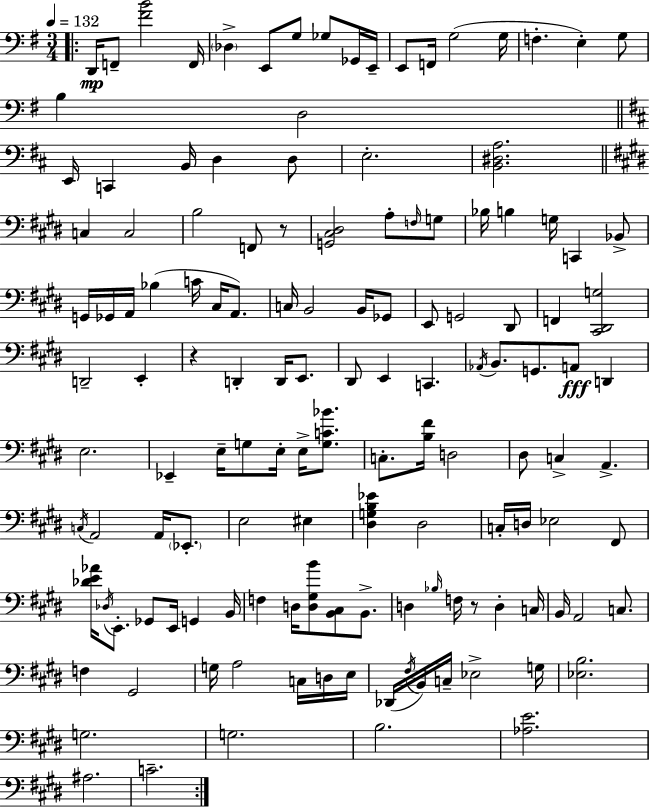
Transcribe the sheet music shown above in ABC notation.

X:1
T:
M:3/4
L:1/8
Q:1/4=132
K:G clef=bass
|: !mp!D,,/2 !tenuto!=F,, [^FB]4 =F,,/2 | !accent!_D,2 E,, G, _G, _G,,/2 !tenuto!E,,/2 | E,, =F,,/2 (G,4 G,/2 | .=F,3 .E,2) G, |
B,2 D,4 ||
K:Bm clef=bass
E,,/2 =C,,2 B,,/2 D,2 D, | .E,6 | [B,,^D,A,]6 ||
K:E clef=bass
=C,2 =C,4 | B,4 =F,, z | [=G,,C,D,]4 .A, {=F,/2} =G, | _B,/2 =B,2 =G,/2 =C,,2 !accent!_B,, |
=G,,/2 _G,,/2 A,,/2 (_B,2 =C/2 ^C,/2 A,,3/2) | =C,/2 B,,4 B,,/2 _G,, | E,, =G,,4 D,, | =F,,2 [C,,D,,=G,]4 |
!tenuto!=D,,4 .E,,2 | z2 .=D,,2 =D,,/2 E,,3/2 | D,, E,,2 =C,,3 | {/_A,,/2} B,,3/2 =G,,3/2 !fff!=A,, =D,,2 |
E,6 | !tenuto!_E,,2 !tenuto!=E,/2 =G, .=E,/2 !accent!=E,/2 [=G,=C_B]3/2 | .=C,3/2 [B,F]/2 =D,4 | D, !accent!=C,2 !accent!A,,3 |
{/=C,/2} A,,4 A,,/2 ._E,,3/2 | E,4 ^E,2 | [D,=G,B,_E]2 D,4 | .=C,/2 =D,/2 _E,4 F,, |
[_DE_A]/2 {/_D,/2} .E,,3/2 _G,, E,,/2 =G,,2 B,,/2 | =F,2 =D,/2 [=D,G,B] [B,,C,] !accent!B,,3/2 | =D,2 {_B,/2} =F,/2 z .=D,2 =C,/2 | B,,/2 A,,4 =C,3/2 |
=F,2 G,,4 | =G,/2 A,4 =C,/2 =D,/2 E,/2 | (_D,,/2 {/F,/2} B,,/2) !tenuto!=C,/2 !accent!_E,4 =G,/2 | [_E,B,]6 |
=G,6 | =G,6 | B,6 | [_A,E]6 |
^A,6 | !tenuto!=C6 :|